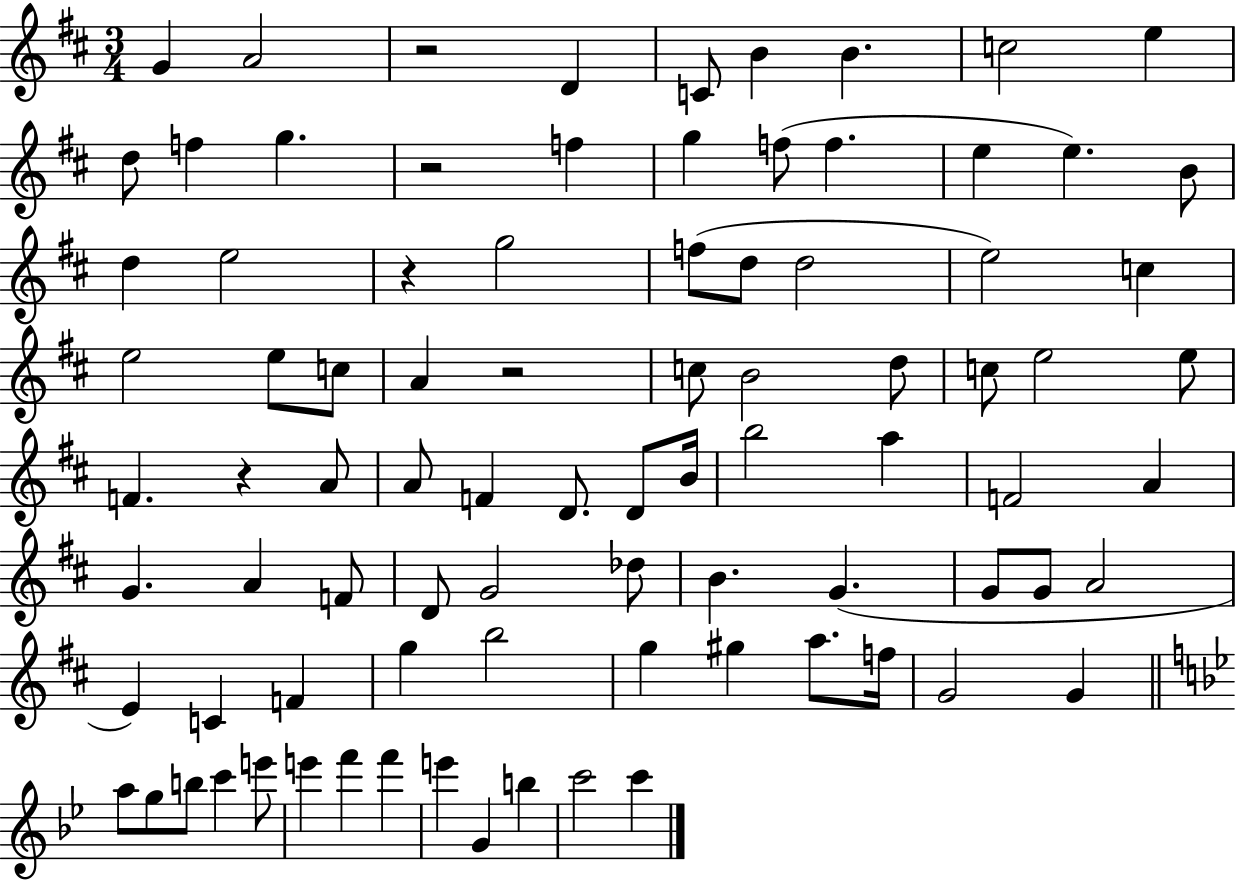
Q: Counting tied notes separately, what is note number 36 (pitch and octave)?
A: E5